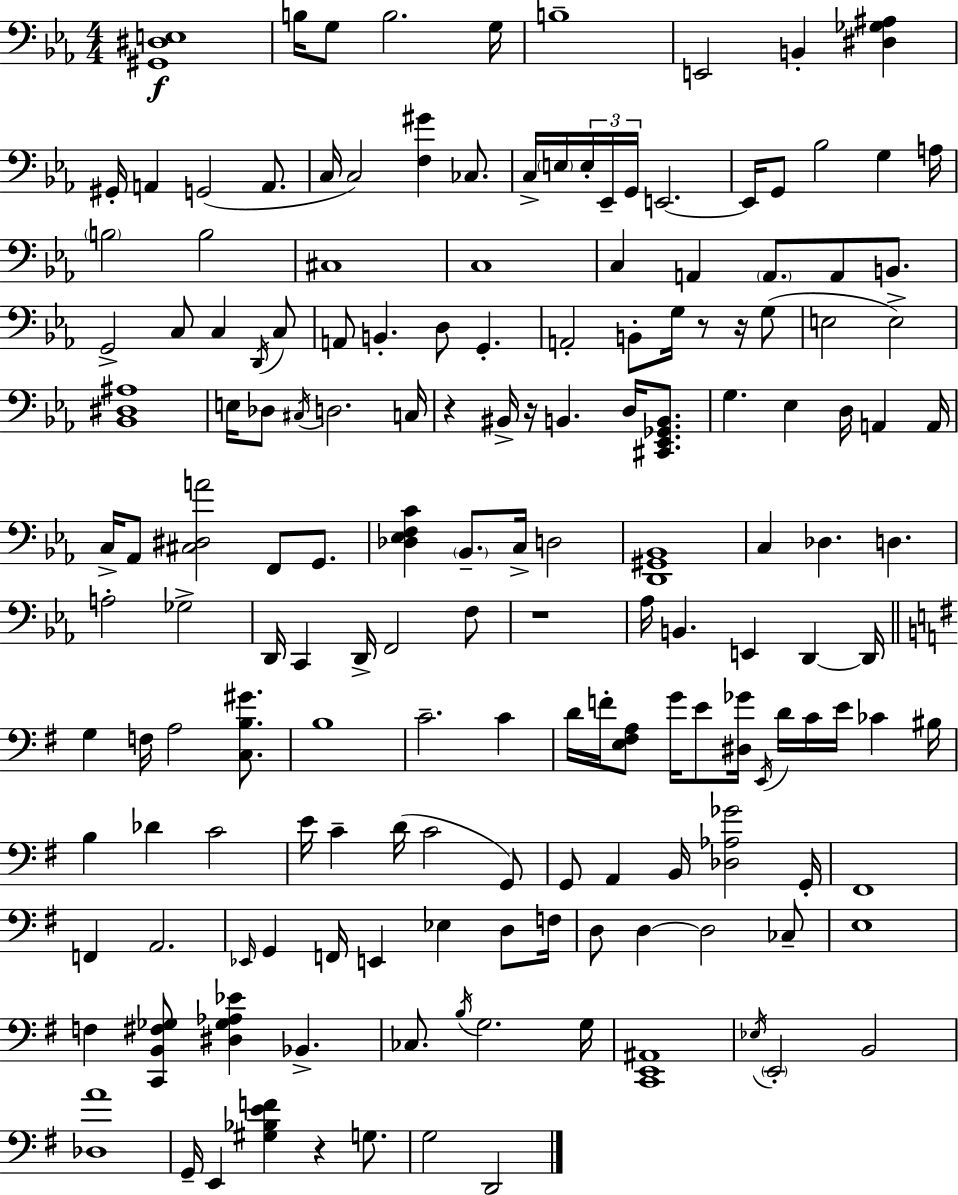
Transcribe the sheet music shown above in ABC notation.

X:1
T:
M:4/4
L:1/8
K:Eb clef=bass
!f![^G,,^D,=E,]8 | =B,/2 G, =B,6 G,/2 | !tenuto!=B,8 | =E,,4 .=B,,2 [^D,_G,^A,]2 |
.^G,,/2 =A,,2 (=G,,4 =A,,3/2 | C,/2 C,4) [F,^G]2 _C,3/2 | !accent!C,/2 =E,/2 (3.=E,/2 !tenuto!_E,,/2 G,,/2 =E,,6- | =E,,/2 G,, B,4 G,2 =A,/2 |
=B,4 =B,4 | ^C,8 | C,8 | C,2 =A,,2 =A,,3/2 =A,, =B,,3/2 |
!accent!G,,4 C, C,2 {/D,,/2} C, | =A,, .=B,,3 D, .G,,3 | .=A,,4 .=B,, G,/2 z z/2 (G, | =E,4 !accent!=E,4) |
[B,,^D,^A,]8 | =E,/2 _D, {/^C,/2} =D,6 =C,/2 | z2 !accent!^B,,/2 z/2 =B,,3 D,/2 [^C,,E,,_G,,=B,,]3/2 | G,3 E,2 D,/2 =A,,2 =A,,/2 |
!accent!C,/2 A,, [^C,^D,=A]4 F,, G,,3/2 | [_D,E,F,C]2 !tenuto!B,,3/2 !accent!C,/2 =D,4 | [D,,^G,,B,,]8 | C,2 _D,3 =D,3 |
.=A,4 !accent!_G,4 | D,,/2 C,,2 !accent!D,,/2 F,,4 F, | z8 | A,/2 =B,,3 =E,,2 D,,2- D,,/2 ||
K:Em clef=bass
G,2 =F,/2 A,4 [C,B,^G]3/2 | B,8 | !tenuto!C6 C2 | D/2 .=F/2 [E,^F,A,] G/2 E [^D,_G]/2 {/E,,/2} =D/2 C/2 E/2 _C2 ^B,/2 |
B,2 _D2 C4 | E/2 !tenuto!C2 (D/2 C4 G,,) | G,, A,,2 B,,/2 [_D,_A,_G]4 .=G,,/2 | F,,8 |
=F,,2 A,,6 | {_E,,/2} G,,2 =F,,/2 =E,,2 _E,2 D, =F,/2 | D, D,2- D,4 !tenuto!_C, | E,8 |
=F,2 [C,,B,,^F,_G,] [^D,_G,_A,_E]2 !accent!_B,,3 | _C,3/2 {/B,/2} G,6 G,/2 | [C,,E,,^A,,]8 | {/_E,/2} .=E,,4 B,,4 |
[_D,A]8 | !tenuto!G,,/2 E,,2 [^G,_B,E=F]2 z2 =G,3/2 | G,4 D,,4 |]